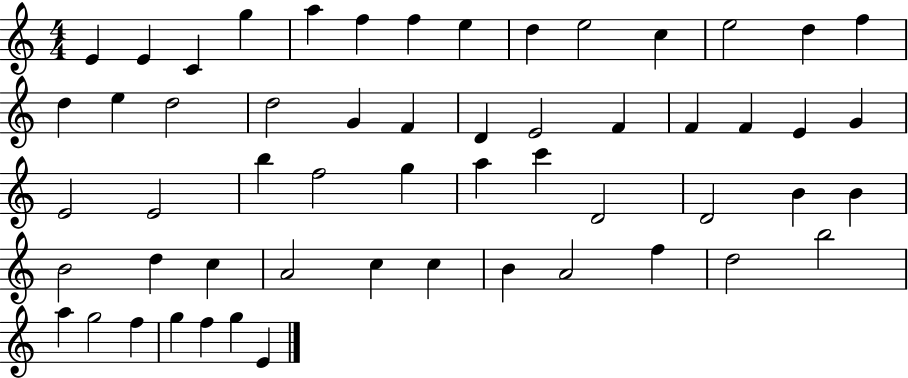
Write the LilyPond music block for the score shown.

{
  \clef treble
  \numericTimeSignature
  \time 4/4
  \key c \major
  e'4 e'4 c'4 g''4 | a''4 f''4 f''4 e''4 | d''4 e''2 c''4 | e''2 d''4 f''4 | \break d''4 e''4 d''2 | d''2 g'4 f'4 | d'4 e'2 f'4 | f'4 f'4 e'4 g'4 | \break e'2 e'2 | b''4 f''2 g''4 | a''4 c'''4 d'2 | d'2 b'4 b'4 | \break b'2 d''4 c''4 | a'2 c''4 c''4 | b'4 a'2 f''4 | d''2 b''2 | \break a''4 g''2 f''4 | g''4 f''4 g''4 e'4 | \bar "|."
}